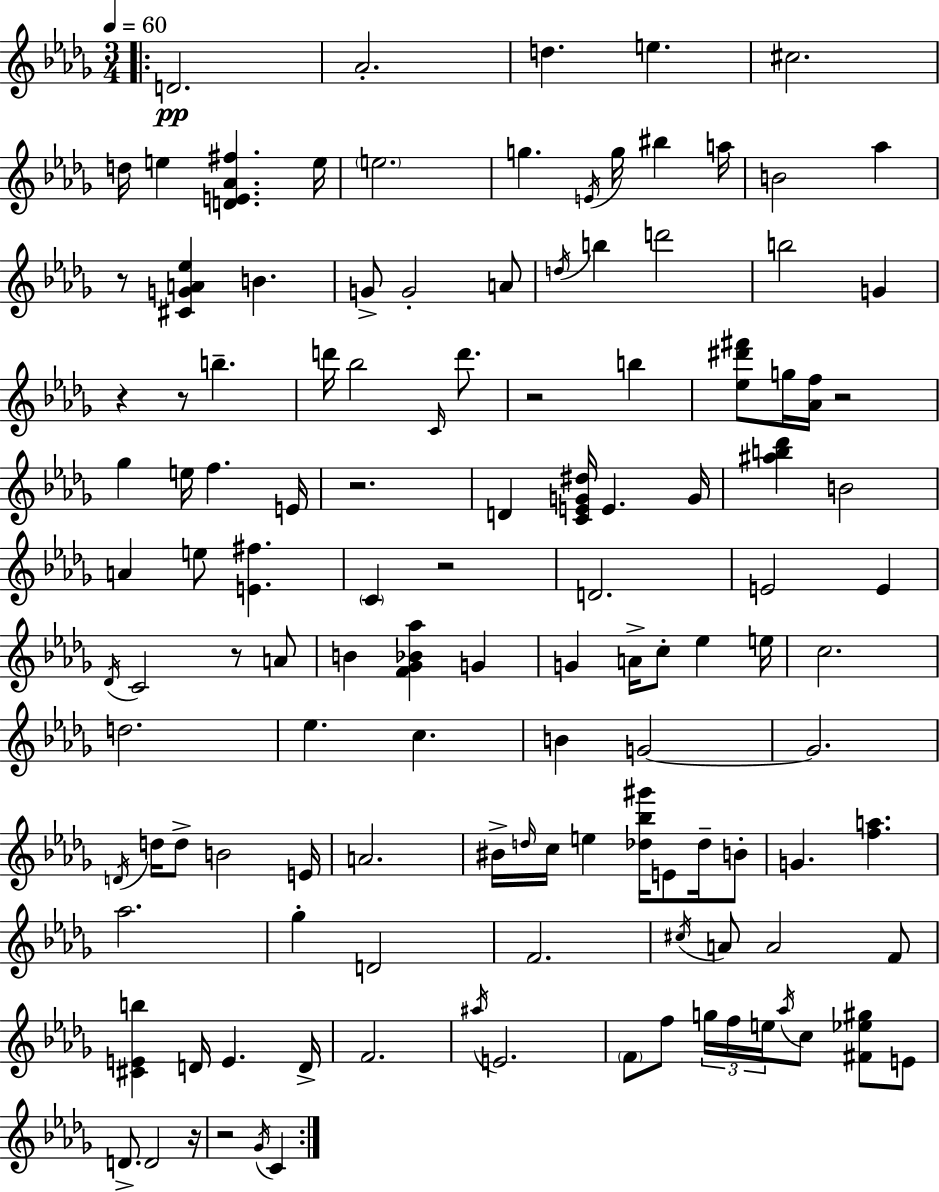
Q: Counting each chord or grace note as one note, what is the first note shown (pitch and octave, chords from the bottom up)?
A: D4